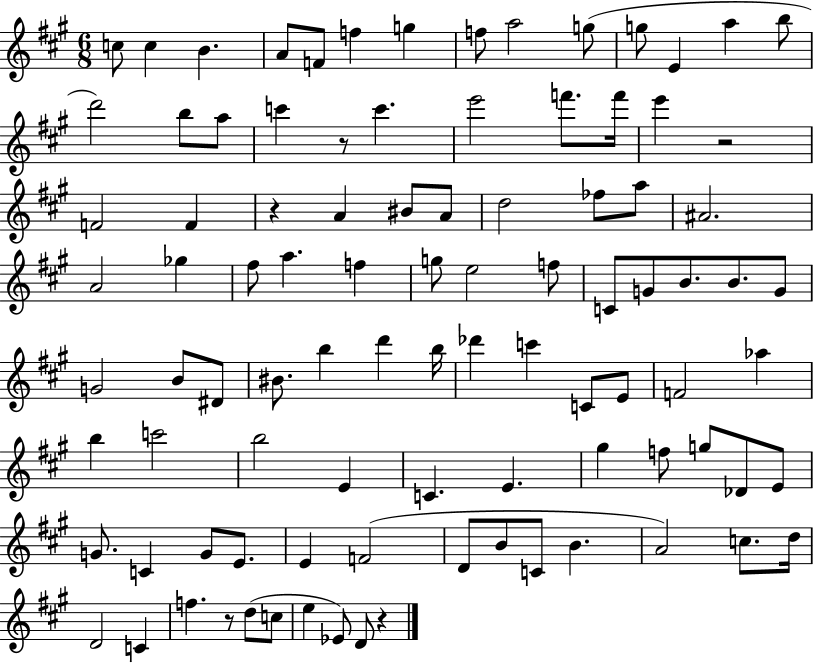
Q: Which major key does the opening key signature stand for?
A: A major